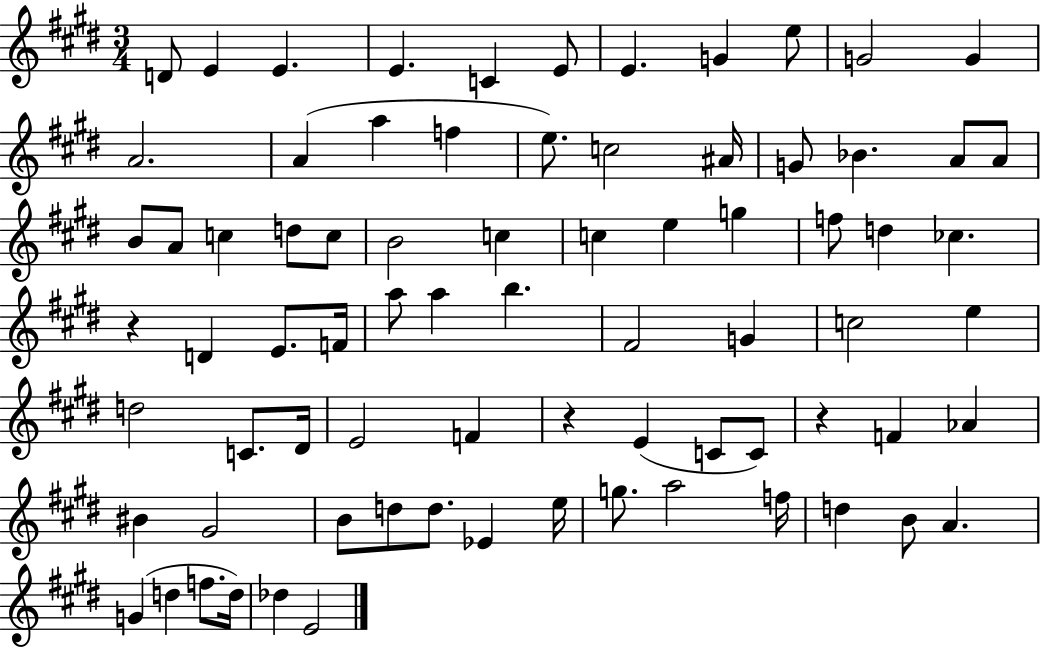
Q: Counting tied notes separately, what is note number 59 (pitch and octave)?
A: D5